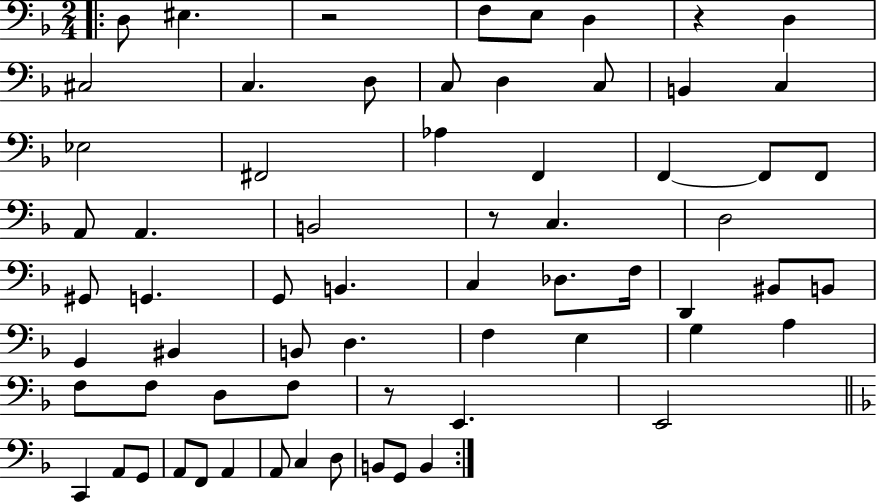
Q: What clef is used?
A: bass